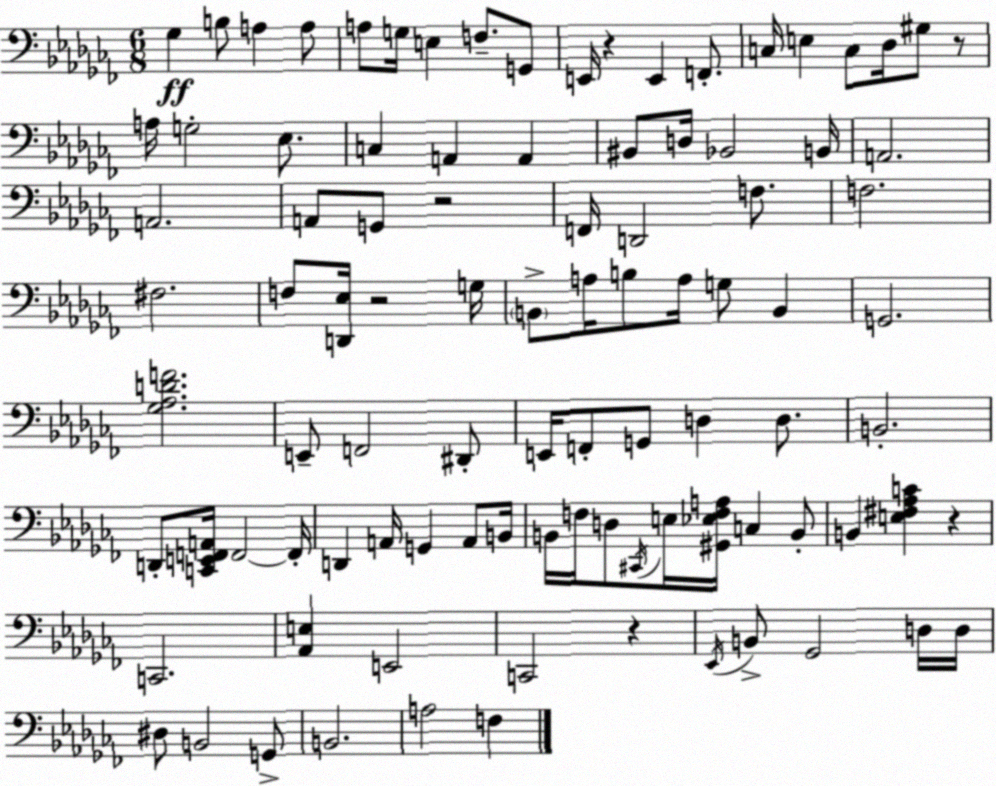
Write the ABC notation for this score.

X:1
T:
M:6/8
L:1/8
K:Abm clef=bass
!ff!G,2 =B, =A,2 =A, | =A, =G,/2 =E,2 !tenuto!=F,3/2 =G,, | =E,,/2 z2 =E,,2 .=F,,3/2 | =C,/2 =E,2 =C, D,/2 ^G, z |
=A,/2 .=G,4 E,3/2 | =C,2 =A,,2 =A,,2 | ^B,, =D,/2 _B,,4 =B,,/2 | =A,,6 |
=A,,6 | =A,, =G,, z4 | =F,,/2 =D,,4 =F,3/2 | =F,6 |
^F,6 | =F, [=D,,E,]/2 z4 =G,/2 | !accent!=B,, =A,/2 =B, =A,/2 =G, =B,,2 | =G,,6 |
[G,A,=D=F]6 | !tenuto!=E,, =F,,4 .^D,, | =E,,/2 .=F,, =G,, =D,2 =D,3/2 | .=B,,6 |
.=D,, [=C,,=E,,=F,,=A,,]/2 =F,,4- .=F,,/2 | =D,,2 =A,,/2 =G,,2 =A,, =B,,/2 | =B,,/2 =F,/2 =D, {/^C,,/2} =E,/2 [^G,,_E,=F,=A,]/2 =C,2 .=B,, | =B,,2 [=E,^F,A,=C]2 z2 |
=C,,6 | [A,,=E,]2 =E,,4 | =C,,4 z2 | {/E,,/2} !accent!=B,, G,,4 =D,/2 =D,/2 |
^D, =B,,4 !accent!=G,, | =B,,6 | =A,4 =F,2 |]